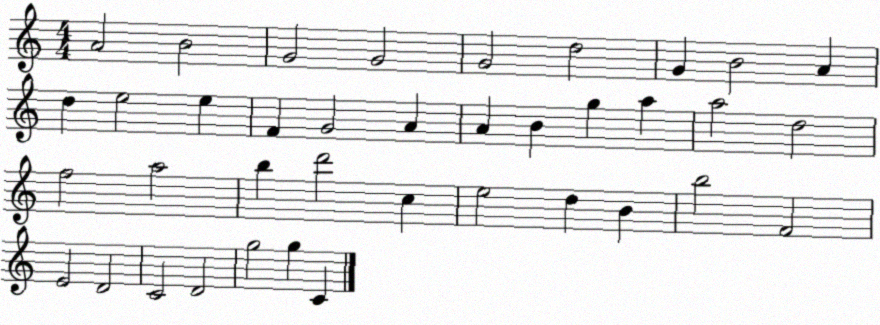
X:1
T:
M:4/4
L:1/8
K:C
A4 B4 | G4 G4 | G4 d4 | G2 B4 A2 |
d2 e4 e2 | F2 G4 A2 | A2 B2 g2 a2 | a4 d4 |
f4 a4 | b2 d'4 c2 | e4 d2 B2 | b4 F4 |
E4 D4 | C4 D4 | g4 g2 C2 |]